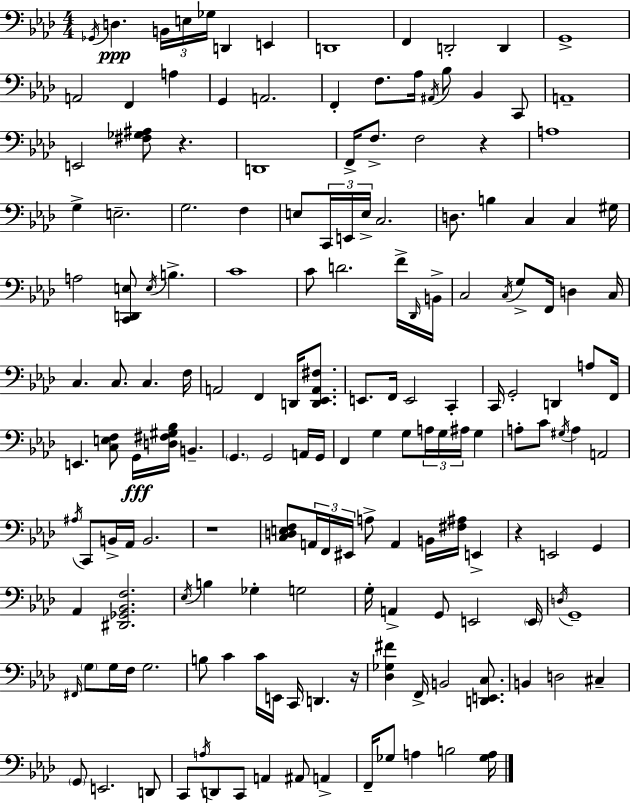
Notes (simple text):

{Gb2/s} D3/q. 3(B2/s E3/s Gb3/s) D2/q E2/q D2/w F2/q D2/h D2/q G2/w A2/h F2/q A3/q G2/q A2/h. F2/q F3/e. Ab3/s {A#2/s} Bb3/e Bb2/q C2/e A2/w E2/h [F#3,Gb3,A#3]/e R/q. D2/w F2/s F3/e. F3/h R/q A3/w G3/q E3/h. G3/h. F3/q E3/e 3(C2/s E2/s E3/s) C3/h. D3/e. B3/q C3/q C3/q G#3/s A3/h [C2,D2,E3]/e {E3/s} B3/q. C4/w C4/e D4/h. F4/s {Db2/s} B2/s C3/h {C3/s} G3/e F2/s D3/q C3/s C3/q. C3/e. C3/q. F3/s A2/h F2/q D2/s [D2,Eb2,A2,F#3]/e. E2/e. F2/s E2/h C2/q C2/s G2/h D2/q A3/e F2/s E2/q. [C3,E3,F3]/e G2/s [D3,F#3,G#3,Bb3]/s B2/q. G2/q. G2/h A2/s G2/s F2/q G3/q G3/e 3(A3/s G3/s A#3/s) G3/q A3/e C4/e {G#3/s} A3/q A2/h {A#3/s} C2/e B2/s Ab2/s B2/h. R/w [C3,D3,E3,F3]/e 3(A2/s F2/s E#2/s) A3/e A2/q B2/s [F#3,A#3]/s E2/q R/q E2/h G2/q Ab2/q [D#2,Gb2,Bb2,F3]/h. {Eb3/s} B3/q Gb3/q G3/h G3/s A2/q G2/e E2/h E2/s {D3/s} G2/w {F#2/s} G3/e G3/s F3/s G3/h. B3/e C4/q C4/s E2/s C2/s D2/q. R/s [Db3,Gb3,F#4]/q F2/s B2/h [D2,E2,C3]/e. B2/q D3/h C#3/q G2/e E2/h. D2/e C2/e {A3/s} D2/e C2/e A2/q A#2/e A2/q F2/s Gb3/e A3/q B3/h [Gb3,A3]/s